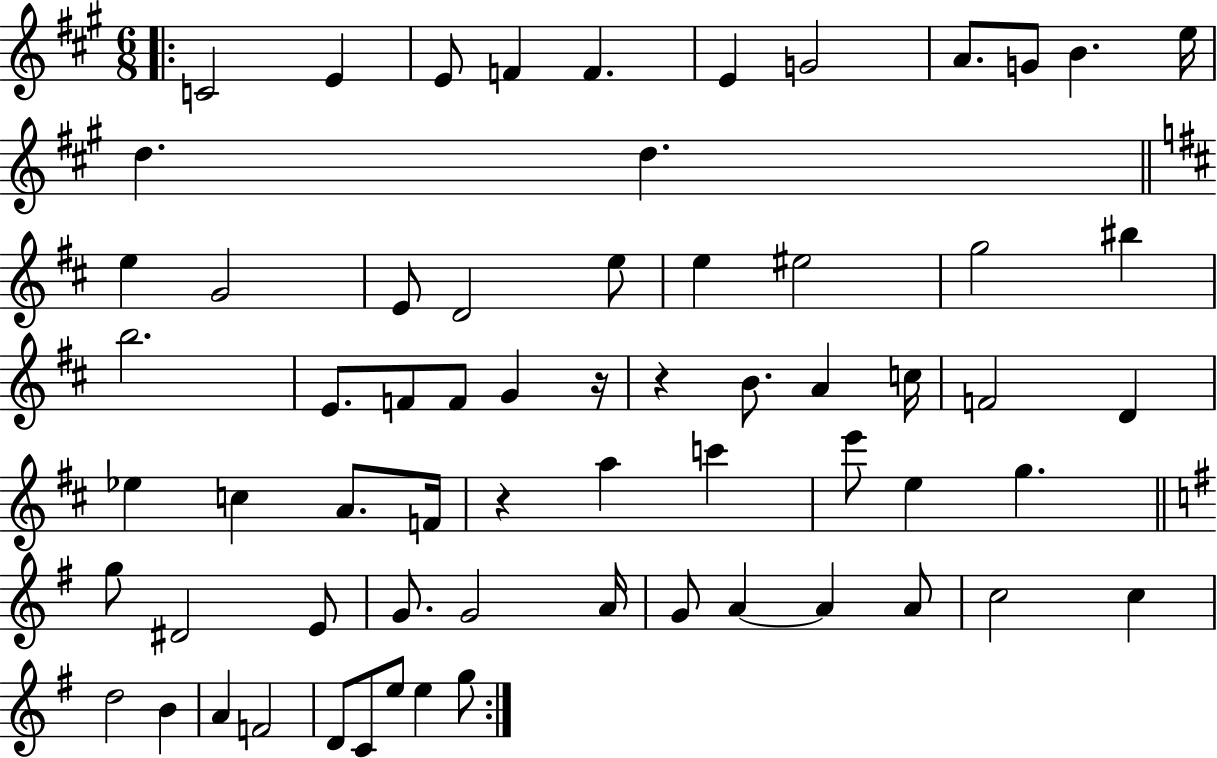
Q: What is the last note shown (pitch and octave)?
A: G5